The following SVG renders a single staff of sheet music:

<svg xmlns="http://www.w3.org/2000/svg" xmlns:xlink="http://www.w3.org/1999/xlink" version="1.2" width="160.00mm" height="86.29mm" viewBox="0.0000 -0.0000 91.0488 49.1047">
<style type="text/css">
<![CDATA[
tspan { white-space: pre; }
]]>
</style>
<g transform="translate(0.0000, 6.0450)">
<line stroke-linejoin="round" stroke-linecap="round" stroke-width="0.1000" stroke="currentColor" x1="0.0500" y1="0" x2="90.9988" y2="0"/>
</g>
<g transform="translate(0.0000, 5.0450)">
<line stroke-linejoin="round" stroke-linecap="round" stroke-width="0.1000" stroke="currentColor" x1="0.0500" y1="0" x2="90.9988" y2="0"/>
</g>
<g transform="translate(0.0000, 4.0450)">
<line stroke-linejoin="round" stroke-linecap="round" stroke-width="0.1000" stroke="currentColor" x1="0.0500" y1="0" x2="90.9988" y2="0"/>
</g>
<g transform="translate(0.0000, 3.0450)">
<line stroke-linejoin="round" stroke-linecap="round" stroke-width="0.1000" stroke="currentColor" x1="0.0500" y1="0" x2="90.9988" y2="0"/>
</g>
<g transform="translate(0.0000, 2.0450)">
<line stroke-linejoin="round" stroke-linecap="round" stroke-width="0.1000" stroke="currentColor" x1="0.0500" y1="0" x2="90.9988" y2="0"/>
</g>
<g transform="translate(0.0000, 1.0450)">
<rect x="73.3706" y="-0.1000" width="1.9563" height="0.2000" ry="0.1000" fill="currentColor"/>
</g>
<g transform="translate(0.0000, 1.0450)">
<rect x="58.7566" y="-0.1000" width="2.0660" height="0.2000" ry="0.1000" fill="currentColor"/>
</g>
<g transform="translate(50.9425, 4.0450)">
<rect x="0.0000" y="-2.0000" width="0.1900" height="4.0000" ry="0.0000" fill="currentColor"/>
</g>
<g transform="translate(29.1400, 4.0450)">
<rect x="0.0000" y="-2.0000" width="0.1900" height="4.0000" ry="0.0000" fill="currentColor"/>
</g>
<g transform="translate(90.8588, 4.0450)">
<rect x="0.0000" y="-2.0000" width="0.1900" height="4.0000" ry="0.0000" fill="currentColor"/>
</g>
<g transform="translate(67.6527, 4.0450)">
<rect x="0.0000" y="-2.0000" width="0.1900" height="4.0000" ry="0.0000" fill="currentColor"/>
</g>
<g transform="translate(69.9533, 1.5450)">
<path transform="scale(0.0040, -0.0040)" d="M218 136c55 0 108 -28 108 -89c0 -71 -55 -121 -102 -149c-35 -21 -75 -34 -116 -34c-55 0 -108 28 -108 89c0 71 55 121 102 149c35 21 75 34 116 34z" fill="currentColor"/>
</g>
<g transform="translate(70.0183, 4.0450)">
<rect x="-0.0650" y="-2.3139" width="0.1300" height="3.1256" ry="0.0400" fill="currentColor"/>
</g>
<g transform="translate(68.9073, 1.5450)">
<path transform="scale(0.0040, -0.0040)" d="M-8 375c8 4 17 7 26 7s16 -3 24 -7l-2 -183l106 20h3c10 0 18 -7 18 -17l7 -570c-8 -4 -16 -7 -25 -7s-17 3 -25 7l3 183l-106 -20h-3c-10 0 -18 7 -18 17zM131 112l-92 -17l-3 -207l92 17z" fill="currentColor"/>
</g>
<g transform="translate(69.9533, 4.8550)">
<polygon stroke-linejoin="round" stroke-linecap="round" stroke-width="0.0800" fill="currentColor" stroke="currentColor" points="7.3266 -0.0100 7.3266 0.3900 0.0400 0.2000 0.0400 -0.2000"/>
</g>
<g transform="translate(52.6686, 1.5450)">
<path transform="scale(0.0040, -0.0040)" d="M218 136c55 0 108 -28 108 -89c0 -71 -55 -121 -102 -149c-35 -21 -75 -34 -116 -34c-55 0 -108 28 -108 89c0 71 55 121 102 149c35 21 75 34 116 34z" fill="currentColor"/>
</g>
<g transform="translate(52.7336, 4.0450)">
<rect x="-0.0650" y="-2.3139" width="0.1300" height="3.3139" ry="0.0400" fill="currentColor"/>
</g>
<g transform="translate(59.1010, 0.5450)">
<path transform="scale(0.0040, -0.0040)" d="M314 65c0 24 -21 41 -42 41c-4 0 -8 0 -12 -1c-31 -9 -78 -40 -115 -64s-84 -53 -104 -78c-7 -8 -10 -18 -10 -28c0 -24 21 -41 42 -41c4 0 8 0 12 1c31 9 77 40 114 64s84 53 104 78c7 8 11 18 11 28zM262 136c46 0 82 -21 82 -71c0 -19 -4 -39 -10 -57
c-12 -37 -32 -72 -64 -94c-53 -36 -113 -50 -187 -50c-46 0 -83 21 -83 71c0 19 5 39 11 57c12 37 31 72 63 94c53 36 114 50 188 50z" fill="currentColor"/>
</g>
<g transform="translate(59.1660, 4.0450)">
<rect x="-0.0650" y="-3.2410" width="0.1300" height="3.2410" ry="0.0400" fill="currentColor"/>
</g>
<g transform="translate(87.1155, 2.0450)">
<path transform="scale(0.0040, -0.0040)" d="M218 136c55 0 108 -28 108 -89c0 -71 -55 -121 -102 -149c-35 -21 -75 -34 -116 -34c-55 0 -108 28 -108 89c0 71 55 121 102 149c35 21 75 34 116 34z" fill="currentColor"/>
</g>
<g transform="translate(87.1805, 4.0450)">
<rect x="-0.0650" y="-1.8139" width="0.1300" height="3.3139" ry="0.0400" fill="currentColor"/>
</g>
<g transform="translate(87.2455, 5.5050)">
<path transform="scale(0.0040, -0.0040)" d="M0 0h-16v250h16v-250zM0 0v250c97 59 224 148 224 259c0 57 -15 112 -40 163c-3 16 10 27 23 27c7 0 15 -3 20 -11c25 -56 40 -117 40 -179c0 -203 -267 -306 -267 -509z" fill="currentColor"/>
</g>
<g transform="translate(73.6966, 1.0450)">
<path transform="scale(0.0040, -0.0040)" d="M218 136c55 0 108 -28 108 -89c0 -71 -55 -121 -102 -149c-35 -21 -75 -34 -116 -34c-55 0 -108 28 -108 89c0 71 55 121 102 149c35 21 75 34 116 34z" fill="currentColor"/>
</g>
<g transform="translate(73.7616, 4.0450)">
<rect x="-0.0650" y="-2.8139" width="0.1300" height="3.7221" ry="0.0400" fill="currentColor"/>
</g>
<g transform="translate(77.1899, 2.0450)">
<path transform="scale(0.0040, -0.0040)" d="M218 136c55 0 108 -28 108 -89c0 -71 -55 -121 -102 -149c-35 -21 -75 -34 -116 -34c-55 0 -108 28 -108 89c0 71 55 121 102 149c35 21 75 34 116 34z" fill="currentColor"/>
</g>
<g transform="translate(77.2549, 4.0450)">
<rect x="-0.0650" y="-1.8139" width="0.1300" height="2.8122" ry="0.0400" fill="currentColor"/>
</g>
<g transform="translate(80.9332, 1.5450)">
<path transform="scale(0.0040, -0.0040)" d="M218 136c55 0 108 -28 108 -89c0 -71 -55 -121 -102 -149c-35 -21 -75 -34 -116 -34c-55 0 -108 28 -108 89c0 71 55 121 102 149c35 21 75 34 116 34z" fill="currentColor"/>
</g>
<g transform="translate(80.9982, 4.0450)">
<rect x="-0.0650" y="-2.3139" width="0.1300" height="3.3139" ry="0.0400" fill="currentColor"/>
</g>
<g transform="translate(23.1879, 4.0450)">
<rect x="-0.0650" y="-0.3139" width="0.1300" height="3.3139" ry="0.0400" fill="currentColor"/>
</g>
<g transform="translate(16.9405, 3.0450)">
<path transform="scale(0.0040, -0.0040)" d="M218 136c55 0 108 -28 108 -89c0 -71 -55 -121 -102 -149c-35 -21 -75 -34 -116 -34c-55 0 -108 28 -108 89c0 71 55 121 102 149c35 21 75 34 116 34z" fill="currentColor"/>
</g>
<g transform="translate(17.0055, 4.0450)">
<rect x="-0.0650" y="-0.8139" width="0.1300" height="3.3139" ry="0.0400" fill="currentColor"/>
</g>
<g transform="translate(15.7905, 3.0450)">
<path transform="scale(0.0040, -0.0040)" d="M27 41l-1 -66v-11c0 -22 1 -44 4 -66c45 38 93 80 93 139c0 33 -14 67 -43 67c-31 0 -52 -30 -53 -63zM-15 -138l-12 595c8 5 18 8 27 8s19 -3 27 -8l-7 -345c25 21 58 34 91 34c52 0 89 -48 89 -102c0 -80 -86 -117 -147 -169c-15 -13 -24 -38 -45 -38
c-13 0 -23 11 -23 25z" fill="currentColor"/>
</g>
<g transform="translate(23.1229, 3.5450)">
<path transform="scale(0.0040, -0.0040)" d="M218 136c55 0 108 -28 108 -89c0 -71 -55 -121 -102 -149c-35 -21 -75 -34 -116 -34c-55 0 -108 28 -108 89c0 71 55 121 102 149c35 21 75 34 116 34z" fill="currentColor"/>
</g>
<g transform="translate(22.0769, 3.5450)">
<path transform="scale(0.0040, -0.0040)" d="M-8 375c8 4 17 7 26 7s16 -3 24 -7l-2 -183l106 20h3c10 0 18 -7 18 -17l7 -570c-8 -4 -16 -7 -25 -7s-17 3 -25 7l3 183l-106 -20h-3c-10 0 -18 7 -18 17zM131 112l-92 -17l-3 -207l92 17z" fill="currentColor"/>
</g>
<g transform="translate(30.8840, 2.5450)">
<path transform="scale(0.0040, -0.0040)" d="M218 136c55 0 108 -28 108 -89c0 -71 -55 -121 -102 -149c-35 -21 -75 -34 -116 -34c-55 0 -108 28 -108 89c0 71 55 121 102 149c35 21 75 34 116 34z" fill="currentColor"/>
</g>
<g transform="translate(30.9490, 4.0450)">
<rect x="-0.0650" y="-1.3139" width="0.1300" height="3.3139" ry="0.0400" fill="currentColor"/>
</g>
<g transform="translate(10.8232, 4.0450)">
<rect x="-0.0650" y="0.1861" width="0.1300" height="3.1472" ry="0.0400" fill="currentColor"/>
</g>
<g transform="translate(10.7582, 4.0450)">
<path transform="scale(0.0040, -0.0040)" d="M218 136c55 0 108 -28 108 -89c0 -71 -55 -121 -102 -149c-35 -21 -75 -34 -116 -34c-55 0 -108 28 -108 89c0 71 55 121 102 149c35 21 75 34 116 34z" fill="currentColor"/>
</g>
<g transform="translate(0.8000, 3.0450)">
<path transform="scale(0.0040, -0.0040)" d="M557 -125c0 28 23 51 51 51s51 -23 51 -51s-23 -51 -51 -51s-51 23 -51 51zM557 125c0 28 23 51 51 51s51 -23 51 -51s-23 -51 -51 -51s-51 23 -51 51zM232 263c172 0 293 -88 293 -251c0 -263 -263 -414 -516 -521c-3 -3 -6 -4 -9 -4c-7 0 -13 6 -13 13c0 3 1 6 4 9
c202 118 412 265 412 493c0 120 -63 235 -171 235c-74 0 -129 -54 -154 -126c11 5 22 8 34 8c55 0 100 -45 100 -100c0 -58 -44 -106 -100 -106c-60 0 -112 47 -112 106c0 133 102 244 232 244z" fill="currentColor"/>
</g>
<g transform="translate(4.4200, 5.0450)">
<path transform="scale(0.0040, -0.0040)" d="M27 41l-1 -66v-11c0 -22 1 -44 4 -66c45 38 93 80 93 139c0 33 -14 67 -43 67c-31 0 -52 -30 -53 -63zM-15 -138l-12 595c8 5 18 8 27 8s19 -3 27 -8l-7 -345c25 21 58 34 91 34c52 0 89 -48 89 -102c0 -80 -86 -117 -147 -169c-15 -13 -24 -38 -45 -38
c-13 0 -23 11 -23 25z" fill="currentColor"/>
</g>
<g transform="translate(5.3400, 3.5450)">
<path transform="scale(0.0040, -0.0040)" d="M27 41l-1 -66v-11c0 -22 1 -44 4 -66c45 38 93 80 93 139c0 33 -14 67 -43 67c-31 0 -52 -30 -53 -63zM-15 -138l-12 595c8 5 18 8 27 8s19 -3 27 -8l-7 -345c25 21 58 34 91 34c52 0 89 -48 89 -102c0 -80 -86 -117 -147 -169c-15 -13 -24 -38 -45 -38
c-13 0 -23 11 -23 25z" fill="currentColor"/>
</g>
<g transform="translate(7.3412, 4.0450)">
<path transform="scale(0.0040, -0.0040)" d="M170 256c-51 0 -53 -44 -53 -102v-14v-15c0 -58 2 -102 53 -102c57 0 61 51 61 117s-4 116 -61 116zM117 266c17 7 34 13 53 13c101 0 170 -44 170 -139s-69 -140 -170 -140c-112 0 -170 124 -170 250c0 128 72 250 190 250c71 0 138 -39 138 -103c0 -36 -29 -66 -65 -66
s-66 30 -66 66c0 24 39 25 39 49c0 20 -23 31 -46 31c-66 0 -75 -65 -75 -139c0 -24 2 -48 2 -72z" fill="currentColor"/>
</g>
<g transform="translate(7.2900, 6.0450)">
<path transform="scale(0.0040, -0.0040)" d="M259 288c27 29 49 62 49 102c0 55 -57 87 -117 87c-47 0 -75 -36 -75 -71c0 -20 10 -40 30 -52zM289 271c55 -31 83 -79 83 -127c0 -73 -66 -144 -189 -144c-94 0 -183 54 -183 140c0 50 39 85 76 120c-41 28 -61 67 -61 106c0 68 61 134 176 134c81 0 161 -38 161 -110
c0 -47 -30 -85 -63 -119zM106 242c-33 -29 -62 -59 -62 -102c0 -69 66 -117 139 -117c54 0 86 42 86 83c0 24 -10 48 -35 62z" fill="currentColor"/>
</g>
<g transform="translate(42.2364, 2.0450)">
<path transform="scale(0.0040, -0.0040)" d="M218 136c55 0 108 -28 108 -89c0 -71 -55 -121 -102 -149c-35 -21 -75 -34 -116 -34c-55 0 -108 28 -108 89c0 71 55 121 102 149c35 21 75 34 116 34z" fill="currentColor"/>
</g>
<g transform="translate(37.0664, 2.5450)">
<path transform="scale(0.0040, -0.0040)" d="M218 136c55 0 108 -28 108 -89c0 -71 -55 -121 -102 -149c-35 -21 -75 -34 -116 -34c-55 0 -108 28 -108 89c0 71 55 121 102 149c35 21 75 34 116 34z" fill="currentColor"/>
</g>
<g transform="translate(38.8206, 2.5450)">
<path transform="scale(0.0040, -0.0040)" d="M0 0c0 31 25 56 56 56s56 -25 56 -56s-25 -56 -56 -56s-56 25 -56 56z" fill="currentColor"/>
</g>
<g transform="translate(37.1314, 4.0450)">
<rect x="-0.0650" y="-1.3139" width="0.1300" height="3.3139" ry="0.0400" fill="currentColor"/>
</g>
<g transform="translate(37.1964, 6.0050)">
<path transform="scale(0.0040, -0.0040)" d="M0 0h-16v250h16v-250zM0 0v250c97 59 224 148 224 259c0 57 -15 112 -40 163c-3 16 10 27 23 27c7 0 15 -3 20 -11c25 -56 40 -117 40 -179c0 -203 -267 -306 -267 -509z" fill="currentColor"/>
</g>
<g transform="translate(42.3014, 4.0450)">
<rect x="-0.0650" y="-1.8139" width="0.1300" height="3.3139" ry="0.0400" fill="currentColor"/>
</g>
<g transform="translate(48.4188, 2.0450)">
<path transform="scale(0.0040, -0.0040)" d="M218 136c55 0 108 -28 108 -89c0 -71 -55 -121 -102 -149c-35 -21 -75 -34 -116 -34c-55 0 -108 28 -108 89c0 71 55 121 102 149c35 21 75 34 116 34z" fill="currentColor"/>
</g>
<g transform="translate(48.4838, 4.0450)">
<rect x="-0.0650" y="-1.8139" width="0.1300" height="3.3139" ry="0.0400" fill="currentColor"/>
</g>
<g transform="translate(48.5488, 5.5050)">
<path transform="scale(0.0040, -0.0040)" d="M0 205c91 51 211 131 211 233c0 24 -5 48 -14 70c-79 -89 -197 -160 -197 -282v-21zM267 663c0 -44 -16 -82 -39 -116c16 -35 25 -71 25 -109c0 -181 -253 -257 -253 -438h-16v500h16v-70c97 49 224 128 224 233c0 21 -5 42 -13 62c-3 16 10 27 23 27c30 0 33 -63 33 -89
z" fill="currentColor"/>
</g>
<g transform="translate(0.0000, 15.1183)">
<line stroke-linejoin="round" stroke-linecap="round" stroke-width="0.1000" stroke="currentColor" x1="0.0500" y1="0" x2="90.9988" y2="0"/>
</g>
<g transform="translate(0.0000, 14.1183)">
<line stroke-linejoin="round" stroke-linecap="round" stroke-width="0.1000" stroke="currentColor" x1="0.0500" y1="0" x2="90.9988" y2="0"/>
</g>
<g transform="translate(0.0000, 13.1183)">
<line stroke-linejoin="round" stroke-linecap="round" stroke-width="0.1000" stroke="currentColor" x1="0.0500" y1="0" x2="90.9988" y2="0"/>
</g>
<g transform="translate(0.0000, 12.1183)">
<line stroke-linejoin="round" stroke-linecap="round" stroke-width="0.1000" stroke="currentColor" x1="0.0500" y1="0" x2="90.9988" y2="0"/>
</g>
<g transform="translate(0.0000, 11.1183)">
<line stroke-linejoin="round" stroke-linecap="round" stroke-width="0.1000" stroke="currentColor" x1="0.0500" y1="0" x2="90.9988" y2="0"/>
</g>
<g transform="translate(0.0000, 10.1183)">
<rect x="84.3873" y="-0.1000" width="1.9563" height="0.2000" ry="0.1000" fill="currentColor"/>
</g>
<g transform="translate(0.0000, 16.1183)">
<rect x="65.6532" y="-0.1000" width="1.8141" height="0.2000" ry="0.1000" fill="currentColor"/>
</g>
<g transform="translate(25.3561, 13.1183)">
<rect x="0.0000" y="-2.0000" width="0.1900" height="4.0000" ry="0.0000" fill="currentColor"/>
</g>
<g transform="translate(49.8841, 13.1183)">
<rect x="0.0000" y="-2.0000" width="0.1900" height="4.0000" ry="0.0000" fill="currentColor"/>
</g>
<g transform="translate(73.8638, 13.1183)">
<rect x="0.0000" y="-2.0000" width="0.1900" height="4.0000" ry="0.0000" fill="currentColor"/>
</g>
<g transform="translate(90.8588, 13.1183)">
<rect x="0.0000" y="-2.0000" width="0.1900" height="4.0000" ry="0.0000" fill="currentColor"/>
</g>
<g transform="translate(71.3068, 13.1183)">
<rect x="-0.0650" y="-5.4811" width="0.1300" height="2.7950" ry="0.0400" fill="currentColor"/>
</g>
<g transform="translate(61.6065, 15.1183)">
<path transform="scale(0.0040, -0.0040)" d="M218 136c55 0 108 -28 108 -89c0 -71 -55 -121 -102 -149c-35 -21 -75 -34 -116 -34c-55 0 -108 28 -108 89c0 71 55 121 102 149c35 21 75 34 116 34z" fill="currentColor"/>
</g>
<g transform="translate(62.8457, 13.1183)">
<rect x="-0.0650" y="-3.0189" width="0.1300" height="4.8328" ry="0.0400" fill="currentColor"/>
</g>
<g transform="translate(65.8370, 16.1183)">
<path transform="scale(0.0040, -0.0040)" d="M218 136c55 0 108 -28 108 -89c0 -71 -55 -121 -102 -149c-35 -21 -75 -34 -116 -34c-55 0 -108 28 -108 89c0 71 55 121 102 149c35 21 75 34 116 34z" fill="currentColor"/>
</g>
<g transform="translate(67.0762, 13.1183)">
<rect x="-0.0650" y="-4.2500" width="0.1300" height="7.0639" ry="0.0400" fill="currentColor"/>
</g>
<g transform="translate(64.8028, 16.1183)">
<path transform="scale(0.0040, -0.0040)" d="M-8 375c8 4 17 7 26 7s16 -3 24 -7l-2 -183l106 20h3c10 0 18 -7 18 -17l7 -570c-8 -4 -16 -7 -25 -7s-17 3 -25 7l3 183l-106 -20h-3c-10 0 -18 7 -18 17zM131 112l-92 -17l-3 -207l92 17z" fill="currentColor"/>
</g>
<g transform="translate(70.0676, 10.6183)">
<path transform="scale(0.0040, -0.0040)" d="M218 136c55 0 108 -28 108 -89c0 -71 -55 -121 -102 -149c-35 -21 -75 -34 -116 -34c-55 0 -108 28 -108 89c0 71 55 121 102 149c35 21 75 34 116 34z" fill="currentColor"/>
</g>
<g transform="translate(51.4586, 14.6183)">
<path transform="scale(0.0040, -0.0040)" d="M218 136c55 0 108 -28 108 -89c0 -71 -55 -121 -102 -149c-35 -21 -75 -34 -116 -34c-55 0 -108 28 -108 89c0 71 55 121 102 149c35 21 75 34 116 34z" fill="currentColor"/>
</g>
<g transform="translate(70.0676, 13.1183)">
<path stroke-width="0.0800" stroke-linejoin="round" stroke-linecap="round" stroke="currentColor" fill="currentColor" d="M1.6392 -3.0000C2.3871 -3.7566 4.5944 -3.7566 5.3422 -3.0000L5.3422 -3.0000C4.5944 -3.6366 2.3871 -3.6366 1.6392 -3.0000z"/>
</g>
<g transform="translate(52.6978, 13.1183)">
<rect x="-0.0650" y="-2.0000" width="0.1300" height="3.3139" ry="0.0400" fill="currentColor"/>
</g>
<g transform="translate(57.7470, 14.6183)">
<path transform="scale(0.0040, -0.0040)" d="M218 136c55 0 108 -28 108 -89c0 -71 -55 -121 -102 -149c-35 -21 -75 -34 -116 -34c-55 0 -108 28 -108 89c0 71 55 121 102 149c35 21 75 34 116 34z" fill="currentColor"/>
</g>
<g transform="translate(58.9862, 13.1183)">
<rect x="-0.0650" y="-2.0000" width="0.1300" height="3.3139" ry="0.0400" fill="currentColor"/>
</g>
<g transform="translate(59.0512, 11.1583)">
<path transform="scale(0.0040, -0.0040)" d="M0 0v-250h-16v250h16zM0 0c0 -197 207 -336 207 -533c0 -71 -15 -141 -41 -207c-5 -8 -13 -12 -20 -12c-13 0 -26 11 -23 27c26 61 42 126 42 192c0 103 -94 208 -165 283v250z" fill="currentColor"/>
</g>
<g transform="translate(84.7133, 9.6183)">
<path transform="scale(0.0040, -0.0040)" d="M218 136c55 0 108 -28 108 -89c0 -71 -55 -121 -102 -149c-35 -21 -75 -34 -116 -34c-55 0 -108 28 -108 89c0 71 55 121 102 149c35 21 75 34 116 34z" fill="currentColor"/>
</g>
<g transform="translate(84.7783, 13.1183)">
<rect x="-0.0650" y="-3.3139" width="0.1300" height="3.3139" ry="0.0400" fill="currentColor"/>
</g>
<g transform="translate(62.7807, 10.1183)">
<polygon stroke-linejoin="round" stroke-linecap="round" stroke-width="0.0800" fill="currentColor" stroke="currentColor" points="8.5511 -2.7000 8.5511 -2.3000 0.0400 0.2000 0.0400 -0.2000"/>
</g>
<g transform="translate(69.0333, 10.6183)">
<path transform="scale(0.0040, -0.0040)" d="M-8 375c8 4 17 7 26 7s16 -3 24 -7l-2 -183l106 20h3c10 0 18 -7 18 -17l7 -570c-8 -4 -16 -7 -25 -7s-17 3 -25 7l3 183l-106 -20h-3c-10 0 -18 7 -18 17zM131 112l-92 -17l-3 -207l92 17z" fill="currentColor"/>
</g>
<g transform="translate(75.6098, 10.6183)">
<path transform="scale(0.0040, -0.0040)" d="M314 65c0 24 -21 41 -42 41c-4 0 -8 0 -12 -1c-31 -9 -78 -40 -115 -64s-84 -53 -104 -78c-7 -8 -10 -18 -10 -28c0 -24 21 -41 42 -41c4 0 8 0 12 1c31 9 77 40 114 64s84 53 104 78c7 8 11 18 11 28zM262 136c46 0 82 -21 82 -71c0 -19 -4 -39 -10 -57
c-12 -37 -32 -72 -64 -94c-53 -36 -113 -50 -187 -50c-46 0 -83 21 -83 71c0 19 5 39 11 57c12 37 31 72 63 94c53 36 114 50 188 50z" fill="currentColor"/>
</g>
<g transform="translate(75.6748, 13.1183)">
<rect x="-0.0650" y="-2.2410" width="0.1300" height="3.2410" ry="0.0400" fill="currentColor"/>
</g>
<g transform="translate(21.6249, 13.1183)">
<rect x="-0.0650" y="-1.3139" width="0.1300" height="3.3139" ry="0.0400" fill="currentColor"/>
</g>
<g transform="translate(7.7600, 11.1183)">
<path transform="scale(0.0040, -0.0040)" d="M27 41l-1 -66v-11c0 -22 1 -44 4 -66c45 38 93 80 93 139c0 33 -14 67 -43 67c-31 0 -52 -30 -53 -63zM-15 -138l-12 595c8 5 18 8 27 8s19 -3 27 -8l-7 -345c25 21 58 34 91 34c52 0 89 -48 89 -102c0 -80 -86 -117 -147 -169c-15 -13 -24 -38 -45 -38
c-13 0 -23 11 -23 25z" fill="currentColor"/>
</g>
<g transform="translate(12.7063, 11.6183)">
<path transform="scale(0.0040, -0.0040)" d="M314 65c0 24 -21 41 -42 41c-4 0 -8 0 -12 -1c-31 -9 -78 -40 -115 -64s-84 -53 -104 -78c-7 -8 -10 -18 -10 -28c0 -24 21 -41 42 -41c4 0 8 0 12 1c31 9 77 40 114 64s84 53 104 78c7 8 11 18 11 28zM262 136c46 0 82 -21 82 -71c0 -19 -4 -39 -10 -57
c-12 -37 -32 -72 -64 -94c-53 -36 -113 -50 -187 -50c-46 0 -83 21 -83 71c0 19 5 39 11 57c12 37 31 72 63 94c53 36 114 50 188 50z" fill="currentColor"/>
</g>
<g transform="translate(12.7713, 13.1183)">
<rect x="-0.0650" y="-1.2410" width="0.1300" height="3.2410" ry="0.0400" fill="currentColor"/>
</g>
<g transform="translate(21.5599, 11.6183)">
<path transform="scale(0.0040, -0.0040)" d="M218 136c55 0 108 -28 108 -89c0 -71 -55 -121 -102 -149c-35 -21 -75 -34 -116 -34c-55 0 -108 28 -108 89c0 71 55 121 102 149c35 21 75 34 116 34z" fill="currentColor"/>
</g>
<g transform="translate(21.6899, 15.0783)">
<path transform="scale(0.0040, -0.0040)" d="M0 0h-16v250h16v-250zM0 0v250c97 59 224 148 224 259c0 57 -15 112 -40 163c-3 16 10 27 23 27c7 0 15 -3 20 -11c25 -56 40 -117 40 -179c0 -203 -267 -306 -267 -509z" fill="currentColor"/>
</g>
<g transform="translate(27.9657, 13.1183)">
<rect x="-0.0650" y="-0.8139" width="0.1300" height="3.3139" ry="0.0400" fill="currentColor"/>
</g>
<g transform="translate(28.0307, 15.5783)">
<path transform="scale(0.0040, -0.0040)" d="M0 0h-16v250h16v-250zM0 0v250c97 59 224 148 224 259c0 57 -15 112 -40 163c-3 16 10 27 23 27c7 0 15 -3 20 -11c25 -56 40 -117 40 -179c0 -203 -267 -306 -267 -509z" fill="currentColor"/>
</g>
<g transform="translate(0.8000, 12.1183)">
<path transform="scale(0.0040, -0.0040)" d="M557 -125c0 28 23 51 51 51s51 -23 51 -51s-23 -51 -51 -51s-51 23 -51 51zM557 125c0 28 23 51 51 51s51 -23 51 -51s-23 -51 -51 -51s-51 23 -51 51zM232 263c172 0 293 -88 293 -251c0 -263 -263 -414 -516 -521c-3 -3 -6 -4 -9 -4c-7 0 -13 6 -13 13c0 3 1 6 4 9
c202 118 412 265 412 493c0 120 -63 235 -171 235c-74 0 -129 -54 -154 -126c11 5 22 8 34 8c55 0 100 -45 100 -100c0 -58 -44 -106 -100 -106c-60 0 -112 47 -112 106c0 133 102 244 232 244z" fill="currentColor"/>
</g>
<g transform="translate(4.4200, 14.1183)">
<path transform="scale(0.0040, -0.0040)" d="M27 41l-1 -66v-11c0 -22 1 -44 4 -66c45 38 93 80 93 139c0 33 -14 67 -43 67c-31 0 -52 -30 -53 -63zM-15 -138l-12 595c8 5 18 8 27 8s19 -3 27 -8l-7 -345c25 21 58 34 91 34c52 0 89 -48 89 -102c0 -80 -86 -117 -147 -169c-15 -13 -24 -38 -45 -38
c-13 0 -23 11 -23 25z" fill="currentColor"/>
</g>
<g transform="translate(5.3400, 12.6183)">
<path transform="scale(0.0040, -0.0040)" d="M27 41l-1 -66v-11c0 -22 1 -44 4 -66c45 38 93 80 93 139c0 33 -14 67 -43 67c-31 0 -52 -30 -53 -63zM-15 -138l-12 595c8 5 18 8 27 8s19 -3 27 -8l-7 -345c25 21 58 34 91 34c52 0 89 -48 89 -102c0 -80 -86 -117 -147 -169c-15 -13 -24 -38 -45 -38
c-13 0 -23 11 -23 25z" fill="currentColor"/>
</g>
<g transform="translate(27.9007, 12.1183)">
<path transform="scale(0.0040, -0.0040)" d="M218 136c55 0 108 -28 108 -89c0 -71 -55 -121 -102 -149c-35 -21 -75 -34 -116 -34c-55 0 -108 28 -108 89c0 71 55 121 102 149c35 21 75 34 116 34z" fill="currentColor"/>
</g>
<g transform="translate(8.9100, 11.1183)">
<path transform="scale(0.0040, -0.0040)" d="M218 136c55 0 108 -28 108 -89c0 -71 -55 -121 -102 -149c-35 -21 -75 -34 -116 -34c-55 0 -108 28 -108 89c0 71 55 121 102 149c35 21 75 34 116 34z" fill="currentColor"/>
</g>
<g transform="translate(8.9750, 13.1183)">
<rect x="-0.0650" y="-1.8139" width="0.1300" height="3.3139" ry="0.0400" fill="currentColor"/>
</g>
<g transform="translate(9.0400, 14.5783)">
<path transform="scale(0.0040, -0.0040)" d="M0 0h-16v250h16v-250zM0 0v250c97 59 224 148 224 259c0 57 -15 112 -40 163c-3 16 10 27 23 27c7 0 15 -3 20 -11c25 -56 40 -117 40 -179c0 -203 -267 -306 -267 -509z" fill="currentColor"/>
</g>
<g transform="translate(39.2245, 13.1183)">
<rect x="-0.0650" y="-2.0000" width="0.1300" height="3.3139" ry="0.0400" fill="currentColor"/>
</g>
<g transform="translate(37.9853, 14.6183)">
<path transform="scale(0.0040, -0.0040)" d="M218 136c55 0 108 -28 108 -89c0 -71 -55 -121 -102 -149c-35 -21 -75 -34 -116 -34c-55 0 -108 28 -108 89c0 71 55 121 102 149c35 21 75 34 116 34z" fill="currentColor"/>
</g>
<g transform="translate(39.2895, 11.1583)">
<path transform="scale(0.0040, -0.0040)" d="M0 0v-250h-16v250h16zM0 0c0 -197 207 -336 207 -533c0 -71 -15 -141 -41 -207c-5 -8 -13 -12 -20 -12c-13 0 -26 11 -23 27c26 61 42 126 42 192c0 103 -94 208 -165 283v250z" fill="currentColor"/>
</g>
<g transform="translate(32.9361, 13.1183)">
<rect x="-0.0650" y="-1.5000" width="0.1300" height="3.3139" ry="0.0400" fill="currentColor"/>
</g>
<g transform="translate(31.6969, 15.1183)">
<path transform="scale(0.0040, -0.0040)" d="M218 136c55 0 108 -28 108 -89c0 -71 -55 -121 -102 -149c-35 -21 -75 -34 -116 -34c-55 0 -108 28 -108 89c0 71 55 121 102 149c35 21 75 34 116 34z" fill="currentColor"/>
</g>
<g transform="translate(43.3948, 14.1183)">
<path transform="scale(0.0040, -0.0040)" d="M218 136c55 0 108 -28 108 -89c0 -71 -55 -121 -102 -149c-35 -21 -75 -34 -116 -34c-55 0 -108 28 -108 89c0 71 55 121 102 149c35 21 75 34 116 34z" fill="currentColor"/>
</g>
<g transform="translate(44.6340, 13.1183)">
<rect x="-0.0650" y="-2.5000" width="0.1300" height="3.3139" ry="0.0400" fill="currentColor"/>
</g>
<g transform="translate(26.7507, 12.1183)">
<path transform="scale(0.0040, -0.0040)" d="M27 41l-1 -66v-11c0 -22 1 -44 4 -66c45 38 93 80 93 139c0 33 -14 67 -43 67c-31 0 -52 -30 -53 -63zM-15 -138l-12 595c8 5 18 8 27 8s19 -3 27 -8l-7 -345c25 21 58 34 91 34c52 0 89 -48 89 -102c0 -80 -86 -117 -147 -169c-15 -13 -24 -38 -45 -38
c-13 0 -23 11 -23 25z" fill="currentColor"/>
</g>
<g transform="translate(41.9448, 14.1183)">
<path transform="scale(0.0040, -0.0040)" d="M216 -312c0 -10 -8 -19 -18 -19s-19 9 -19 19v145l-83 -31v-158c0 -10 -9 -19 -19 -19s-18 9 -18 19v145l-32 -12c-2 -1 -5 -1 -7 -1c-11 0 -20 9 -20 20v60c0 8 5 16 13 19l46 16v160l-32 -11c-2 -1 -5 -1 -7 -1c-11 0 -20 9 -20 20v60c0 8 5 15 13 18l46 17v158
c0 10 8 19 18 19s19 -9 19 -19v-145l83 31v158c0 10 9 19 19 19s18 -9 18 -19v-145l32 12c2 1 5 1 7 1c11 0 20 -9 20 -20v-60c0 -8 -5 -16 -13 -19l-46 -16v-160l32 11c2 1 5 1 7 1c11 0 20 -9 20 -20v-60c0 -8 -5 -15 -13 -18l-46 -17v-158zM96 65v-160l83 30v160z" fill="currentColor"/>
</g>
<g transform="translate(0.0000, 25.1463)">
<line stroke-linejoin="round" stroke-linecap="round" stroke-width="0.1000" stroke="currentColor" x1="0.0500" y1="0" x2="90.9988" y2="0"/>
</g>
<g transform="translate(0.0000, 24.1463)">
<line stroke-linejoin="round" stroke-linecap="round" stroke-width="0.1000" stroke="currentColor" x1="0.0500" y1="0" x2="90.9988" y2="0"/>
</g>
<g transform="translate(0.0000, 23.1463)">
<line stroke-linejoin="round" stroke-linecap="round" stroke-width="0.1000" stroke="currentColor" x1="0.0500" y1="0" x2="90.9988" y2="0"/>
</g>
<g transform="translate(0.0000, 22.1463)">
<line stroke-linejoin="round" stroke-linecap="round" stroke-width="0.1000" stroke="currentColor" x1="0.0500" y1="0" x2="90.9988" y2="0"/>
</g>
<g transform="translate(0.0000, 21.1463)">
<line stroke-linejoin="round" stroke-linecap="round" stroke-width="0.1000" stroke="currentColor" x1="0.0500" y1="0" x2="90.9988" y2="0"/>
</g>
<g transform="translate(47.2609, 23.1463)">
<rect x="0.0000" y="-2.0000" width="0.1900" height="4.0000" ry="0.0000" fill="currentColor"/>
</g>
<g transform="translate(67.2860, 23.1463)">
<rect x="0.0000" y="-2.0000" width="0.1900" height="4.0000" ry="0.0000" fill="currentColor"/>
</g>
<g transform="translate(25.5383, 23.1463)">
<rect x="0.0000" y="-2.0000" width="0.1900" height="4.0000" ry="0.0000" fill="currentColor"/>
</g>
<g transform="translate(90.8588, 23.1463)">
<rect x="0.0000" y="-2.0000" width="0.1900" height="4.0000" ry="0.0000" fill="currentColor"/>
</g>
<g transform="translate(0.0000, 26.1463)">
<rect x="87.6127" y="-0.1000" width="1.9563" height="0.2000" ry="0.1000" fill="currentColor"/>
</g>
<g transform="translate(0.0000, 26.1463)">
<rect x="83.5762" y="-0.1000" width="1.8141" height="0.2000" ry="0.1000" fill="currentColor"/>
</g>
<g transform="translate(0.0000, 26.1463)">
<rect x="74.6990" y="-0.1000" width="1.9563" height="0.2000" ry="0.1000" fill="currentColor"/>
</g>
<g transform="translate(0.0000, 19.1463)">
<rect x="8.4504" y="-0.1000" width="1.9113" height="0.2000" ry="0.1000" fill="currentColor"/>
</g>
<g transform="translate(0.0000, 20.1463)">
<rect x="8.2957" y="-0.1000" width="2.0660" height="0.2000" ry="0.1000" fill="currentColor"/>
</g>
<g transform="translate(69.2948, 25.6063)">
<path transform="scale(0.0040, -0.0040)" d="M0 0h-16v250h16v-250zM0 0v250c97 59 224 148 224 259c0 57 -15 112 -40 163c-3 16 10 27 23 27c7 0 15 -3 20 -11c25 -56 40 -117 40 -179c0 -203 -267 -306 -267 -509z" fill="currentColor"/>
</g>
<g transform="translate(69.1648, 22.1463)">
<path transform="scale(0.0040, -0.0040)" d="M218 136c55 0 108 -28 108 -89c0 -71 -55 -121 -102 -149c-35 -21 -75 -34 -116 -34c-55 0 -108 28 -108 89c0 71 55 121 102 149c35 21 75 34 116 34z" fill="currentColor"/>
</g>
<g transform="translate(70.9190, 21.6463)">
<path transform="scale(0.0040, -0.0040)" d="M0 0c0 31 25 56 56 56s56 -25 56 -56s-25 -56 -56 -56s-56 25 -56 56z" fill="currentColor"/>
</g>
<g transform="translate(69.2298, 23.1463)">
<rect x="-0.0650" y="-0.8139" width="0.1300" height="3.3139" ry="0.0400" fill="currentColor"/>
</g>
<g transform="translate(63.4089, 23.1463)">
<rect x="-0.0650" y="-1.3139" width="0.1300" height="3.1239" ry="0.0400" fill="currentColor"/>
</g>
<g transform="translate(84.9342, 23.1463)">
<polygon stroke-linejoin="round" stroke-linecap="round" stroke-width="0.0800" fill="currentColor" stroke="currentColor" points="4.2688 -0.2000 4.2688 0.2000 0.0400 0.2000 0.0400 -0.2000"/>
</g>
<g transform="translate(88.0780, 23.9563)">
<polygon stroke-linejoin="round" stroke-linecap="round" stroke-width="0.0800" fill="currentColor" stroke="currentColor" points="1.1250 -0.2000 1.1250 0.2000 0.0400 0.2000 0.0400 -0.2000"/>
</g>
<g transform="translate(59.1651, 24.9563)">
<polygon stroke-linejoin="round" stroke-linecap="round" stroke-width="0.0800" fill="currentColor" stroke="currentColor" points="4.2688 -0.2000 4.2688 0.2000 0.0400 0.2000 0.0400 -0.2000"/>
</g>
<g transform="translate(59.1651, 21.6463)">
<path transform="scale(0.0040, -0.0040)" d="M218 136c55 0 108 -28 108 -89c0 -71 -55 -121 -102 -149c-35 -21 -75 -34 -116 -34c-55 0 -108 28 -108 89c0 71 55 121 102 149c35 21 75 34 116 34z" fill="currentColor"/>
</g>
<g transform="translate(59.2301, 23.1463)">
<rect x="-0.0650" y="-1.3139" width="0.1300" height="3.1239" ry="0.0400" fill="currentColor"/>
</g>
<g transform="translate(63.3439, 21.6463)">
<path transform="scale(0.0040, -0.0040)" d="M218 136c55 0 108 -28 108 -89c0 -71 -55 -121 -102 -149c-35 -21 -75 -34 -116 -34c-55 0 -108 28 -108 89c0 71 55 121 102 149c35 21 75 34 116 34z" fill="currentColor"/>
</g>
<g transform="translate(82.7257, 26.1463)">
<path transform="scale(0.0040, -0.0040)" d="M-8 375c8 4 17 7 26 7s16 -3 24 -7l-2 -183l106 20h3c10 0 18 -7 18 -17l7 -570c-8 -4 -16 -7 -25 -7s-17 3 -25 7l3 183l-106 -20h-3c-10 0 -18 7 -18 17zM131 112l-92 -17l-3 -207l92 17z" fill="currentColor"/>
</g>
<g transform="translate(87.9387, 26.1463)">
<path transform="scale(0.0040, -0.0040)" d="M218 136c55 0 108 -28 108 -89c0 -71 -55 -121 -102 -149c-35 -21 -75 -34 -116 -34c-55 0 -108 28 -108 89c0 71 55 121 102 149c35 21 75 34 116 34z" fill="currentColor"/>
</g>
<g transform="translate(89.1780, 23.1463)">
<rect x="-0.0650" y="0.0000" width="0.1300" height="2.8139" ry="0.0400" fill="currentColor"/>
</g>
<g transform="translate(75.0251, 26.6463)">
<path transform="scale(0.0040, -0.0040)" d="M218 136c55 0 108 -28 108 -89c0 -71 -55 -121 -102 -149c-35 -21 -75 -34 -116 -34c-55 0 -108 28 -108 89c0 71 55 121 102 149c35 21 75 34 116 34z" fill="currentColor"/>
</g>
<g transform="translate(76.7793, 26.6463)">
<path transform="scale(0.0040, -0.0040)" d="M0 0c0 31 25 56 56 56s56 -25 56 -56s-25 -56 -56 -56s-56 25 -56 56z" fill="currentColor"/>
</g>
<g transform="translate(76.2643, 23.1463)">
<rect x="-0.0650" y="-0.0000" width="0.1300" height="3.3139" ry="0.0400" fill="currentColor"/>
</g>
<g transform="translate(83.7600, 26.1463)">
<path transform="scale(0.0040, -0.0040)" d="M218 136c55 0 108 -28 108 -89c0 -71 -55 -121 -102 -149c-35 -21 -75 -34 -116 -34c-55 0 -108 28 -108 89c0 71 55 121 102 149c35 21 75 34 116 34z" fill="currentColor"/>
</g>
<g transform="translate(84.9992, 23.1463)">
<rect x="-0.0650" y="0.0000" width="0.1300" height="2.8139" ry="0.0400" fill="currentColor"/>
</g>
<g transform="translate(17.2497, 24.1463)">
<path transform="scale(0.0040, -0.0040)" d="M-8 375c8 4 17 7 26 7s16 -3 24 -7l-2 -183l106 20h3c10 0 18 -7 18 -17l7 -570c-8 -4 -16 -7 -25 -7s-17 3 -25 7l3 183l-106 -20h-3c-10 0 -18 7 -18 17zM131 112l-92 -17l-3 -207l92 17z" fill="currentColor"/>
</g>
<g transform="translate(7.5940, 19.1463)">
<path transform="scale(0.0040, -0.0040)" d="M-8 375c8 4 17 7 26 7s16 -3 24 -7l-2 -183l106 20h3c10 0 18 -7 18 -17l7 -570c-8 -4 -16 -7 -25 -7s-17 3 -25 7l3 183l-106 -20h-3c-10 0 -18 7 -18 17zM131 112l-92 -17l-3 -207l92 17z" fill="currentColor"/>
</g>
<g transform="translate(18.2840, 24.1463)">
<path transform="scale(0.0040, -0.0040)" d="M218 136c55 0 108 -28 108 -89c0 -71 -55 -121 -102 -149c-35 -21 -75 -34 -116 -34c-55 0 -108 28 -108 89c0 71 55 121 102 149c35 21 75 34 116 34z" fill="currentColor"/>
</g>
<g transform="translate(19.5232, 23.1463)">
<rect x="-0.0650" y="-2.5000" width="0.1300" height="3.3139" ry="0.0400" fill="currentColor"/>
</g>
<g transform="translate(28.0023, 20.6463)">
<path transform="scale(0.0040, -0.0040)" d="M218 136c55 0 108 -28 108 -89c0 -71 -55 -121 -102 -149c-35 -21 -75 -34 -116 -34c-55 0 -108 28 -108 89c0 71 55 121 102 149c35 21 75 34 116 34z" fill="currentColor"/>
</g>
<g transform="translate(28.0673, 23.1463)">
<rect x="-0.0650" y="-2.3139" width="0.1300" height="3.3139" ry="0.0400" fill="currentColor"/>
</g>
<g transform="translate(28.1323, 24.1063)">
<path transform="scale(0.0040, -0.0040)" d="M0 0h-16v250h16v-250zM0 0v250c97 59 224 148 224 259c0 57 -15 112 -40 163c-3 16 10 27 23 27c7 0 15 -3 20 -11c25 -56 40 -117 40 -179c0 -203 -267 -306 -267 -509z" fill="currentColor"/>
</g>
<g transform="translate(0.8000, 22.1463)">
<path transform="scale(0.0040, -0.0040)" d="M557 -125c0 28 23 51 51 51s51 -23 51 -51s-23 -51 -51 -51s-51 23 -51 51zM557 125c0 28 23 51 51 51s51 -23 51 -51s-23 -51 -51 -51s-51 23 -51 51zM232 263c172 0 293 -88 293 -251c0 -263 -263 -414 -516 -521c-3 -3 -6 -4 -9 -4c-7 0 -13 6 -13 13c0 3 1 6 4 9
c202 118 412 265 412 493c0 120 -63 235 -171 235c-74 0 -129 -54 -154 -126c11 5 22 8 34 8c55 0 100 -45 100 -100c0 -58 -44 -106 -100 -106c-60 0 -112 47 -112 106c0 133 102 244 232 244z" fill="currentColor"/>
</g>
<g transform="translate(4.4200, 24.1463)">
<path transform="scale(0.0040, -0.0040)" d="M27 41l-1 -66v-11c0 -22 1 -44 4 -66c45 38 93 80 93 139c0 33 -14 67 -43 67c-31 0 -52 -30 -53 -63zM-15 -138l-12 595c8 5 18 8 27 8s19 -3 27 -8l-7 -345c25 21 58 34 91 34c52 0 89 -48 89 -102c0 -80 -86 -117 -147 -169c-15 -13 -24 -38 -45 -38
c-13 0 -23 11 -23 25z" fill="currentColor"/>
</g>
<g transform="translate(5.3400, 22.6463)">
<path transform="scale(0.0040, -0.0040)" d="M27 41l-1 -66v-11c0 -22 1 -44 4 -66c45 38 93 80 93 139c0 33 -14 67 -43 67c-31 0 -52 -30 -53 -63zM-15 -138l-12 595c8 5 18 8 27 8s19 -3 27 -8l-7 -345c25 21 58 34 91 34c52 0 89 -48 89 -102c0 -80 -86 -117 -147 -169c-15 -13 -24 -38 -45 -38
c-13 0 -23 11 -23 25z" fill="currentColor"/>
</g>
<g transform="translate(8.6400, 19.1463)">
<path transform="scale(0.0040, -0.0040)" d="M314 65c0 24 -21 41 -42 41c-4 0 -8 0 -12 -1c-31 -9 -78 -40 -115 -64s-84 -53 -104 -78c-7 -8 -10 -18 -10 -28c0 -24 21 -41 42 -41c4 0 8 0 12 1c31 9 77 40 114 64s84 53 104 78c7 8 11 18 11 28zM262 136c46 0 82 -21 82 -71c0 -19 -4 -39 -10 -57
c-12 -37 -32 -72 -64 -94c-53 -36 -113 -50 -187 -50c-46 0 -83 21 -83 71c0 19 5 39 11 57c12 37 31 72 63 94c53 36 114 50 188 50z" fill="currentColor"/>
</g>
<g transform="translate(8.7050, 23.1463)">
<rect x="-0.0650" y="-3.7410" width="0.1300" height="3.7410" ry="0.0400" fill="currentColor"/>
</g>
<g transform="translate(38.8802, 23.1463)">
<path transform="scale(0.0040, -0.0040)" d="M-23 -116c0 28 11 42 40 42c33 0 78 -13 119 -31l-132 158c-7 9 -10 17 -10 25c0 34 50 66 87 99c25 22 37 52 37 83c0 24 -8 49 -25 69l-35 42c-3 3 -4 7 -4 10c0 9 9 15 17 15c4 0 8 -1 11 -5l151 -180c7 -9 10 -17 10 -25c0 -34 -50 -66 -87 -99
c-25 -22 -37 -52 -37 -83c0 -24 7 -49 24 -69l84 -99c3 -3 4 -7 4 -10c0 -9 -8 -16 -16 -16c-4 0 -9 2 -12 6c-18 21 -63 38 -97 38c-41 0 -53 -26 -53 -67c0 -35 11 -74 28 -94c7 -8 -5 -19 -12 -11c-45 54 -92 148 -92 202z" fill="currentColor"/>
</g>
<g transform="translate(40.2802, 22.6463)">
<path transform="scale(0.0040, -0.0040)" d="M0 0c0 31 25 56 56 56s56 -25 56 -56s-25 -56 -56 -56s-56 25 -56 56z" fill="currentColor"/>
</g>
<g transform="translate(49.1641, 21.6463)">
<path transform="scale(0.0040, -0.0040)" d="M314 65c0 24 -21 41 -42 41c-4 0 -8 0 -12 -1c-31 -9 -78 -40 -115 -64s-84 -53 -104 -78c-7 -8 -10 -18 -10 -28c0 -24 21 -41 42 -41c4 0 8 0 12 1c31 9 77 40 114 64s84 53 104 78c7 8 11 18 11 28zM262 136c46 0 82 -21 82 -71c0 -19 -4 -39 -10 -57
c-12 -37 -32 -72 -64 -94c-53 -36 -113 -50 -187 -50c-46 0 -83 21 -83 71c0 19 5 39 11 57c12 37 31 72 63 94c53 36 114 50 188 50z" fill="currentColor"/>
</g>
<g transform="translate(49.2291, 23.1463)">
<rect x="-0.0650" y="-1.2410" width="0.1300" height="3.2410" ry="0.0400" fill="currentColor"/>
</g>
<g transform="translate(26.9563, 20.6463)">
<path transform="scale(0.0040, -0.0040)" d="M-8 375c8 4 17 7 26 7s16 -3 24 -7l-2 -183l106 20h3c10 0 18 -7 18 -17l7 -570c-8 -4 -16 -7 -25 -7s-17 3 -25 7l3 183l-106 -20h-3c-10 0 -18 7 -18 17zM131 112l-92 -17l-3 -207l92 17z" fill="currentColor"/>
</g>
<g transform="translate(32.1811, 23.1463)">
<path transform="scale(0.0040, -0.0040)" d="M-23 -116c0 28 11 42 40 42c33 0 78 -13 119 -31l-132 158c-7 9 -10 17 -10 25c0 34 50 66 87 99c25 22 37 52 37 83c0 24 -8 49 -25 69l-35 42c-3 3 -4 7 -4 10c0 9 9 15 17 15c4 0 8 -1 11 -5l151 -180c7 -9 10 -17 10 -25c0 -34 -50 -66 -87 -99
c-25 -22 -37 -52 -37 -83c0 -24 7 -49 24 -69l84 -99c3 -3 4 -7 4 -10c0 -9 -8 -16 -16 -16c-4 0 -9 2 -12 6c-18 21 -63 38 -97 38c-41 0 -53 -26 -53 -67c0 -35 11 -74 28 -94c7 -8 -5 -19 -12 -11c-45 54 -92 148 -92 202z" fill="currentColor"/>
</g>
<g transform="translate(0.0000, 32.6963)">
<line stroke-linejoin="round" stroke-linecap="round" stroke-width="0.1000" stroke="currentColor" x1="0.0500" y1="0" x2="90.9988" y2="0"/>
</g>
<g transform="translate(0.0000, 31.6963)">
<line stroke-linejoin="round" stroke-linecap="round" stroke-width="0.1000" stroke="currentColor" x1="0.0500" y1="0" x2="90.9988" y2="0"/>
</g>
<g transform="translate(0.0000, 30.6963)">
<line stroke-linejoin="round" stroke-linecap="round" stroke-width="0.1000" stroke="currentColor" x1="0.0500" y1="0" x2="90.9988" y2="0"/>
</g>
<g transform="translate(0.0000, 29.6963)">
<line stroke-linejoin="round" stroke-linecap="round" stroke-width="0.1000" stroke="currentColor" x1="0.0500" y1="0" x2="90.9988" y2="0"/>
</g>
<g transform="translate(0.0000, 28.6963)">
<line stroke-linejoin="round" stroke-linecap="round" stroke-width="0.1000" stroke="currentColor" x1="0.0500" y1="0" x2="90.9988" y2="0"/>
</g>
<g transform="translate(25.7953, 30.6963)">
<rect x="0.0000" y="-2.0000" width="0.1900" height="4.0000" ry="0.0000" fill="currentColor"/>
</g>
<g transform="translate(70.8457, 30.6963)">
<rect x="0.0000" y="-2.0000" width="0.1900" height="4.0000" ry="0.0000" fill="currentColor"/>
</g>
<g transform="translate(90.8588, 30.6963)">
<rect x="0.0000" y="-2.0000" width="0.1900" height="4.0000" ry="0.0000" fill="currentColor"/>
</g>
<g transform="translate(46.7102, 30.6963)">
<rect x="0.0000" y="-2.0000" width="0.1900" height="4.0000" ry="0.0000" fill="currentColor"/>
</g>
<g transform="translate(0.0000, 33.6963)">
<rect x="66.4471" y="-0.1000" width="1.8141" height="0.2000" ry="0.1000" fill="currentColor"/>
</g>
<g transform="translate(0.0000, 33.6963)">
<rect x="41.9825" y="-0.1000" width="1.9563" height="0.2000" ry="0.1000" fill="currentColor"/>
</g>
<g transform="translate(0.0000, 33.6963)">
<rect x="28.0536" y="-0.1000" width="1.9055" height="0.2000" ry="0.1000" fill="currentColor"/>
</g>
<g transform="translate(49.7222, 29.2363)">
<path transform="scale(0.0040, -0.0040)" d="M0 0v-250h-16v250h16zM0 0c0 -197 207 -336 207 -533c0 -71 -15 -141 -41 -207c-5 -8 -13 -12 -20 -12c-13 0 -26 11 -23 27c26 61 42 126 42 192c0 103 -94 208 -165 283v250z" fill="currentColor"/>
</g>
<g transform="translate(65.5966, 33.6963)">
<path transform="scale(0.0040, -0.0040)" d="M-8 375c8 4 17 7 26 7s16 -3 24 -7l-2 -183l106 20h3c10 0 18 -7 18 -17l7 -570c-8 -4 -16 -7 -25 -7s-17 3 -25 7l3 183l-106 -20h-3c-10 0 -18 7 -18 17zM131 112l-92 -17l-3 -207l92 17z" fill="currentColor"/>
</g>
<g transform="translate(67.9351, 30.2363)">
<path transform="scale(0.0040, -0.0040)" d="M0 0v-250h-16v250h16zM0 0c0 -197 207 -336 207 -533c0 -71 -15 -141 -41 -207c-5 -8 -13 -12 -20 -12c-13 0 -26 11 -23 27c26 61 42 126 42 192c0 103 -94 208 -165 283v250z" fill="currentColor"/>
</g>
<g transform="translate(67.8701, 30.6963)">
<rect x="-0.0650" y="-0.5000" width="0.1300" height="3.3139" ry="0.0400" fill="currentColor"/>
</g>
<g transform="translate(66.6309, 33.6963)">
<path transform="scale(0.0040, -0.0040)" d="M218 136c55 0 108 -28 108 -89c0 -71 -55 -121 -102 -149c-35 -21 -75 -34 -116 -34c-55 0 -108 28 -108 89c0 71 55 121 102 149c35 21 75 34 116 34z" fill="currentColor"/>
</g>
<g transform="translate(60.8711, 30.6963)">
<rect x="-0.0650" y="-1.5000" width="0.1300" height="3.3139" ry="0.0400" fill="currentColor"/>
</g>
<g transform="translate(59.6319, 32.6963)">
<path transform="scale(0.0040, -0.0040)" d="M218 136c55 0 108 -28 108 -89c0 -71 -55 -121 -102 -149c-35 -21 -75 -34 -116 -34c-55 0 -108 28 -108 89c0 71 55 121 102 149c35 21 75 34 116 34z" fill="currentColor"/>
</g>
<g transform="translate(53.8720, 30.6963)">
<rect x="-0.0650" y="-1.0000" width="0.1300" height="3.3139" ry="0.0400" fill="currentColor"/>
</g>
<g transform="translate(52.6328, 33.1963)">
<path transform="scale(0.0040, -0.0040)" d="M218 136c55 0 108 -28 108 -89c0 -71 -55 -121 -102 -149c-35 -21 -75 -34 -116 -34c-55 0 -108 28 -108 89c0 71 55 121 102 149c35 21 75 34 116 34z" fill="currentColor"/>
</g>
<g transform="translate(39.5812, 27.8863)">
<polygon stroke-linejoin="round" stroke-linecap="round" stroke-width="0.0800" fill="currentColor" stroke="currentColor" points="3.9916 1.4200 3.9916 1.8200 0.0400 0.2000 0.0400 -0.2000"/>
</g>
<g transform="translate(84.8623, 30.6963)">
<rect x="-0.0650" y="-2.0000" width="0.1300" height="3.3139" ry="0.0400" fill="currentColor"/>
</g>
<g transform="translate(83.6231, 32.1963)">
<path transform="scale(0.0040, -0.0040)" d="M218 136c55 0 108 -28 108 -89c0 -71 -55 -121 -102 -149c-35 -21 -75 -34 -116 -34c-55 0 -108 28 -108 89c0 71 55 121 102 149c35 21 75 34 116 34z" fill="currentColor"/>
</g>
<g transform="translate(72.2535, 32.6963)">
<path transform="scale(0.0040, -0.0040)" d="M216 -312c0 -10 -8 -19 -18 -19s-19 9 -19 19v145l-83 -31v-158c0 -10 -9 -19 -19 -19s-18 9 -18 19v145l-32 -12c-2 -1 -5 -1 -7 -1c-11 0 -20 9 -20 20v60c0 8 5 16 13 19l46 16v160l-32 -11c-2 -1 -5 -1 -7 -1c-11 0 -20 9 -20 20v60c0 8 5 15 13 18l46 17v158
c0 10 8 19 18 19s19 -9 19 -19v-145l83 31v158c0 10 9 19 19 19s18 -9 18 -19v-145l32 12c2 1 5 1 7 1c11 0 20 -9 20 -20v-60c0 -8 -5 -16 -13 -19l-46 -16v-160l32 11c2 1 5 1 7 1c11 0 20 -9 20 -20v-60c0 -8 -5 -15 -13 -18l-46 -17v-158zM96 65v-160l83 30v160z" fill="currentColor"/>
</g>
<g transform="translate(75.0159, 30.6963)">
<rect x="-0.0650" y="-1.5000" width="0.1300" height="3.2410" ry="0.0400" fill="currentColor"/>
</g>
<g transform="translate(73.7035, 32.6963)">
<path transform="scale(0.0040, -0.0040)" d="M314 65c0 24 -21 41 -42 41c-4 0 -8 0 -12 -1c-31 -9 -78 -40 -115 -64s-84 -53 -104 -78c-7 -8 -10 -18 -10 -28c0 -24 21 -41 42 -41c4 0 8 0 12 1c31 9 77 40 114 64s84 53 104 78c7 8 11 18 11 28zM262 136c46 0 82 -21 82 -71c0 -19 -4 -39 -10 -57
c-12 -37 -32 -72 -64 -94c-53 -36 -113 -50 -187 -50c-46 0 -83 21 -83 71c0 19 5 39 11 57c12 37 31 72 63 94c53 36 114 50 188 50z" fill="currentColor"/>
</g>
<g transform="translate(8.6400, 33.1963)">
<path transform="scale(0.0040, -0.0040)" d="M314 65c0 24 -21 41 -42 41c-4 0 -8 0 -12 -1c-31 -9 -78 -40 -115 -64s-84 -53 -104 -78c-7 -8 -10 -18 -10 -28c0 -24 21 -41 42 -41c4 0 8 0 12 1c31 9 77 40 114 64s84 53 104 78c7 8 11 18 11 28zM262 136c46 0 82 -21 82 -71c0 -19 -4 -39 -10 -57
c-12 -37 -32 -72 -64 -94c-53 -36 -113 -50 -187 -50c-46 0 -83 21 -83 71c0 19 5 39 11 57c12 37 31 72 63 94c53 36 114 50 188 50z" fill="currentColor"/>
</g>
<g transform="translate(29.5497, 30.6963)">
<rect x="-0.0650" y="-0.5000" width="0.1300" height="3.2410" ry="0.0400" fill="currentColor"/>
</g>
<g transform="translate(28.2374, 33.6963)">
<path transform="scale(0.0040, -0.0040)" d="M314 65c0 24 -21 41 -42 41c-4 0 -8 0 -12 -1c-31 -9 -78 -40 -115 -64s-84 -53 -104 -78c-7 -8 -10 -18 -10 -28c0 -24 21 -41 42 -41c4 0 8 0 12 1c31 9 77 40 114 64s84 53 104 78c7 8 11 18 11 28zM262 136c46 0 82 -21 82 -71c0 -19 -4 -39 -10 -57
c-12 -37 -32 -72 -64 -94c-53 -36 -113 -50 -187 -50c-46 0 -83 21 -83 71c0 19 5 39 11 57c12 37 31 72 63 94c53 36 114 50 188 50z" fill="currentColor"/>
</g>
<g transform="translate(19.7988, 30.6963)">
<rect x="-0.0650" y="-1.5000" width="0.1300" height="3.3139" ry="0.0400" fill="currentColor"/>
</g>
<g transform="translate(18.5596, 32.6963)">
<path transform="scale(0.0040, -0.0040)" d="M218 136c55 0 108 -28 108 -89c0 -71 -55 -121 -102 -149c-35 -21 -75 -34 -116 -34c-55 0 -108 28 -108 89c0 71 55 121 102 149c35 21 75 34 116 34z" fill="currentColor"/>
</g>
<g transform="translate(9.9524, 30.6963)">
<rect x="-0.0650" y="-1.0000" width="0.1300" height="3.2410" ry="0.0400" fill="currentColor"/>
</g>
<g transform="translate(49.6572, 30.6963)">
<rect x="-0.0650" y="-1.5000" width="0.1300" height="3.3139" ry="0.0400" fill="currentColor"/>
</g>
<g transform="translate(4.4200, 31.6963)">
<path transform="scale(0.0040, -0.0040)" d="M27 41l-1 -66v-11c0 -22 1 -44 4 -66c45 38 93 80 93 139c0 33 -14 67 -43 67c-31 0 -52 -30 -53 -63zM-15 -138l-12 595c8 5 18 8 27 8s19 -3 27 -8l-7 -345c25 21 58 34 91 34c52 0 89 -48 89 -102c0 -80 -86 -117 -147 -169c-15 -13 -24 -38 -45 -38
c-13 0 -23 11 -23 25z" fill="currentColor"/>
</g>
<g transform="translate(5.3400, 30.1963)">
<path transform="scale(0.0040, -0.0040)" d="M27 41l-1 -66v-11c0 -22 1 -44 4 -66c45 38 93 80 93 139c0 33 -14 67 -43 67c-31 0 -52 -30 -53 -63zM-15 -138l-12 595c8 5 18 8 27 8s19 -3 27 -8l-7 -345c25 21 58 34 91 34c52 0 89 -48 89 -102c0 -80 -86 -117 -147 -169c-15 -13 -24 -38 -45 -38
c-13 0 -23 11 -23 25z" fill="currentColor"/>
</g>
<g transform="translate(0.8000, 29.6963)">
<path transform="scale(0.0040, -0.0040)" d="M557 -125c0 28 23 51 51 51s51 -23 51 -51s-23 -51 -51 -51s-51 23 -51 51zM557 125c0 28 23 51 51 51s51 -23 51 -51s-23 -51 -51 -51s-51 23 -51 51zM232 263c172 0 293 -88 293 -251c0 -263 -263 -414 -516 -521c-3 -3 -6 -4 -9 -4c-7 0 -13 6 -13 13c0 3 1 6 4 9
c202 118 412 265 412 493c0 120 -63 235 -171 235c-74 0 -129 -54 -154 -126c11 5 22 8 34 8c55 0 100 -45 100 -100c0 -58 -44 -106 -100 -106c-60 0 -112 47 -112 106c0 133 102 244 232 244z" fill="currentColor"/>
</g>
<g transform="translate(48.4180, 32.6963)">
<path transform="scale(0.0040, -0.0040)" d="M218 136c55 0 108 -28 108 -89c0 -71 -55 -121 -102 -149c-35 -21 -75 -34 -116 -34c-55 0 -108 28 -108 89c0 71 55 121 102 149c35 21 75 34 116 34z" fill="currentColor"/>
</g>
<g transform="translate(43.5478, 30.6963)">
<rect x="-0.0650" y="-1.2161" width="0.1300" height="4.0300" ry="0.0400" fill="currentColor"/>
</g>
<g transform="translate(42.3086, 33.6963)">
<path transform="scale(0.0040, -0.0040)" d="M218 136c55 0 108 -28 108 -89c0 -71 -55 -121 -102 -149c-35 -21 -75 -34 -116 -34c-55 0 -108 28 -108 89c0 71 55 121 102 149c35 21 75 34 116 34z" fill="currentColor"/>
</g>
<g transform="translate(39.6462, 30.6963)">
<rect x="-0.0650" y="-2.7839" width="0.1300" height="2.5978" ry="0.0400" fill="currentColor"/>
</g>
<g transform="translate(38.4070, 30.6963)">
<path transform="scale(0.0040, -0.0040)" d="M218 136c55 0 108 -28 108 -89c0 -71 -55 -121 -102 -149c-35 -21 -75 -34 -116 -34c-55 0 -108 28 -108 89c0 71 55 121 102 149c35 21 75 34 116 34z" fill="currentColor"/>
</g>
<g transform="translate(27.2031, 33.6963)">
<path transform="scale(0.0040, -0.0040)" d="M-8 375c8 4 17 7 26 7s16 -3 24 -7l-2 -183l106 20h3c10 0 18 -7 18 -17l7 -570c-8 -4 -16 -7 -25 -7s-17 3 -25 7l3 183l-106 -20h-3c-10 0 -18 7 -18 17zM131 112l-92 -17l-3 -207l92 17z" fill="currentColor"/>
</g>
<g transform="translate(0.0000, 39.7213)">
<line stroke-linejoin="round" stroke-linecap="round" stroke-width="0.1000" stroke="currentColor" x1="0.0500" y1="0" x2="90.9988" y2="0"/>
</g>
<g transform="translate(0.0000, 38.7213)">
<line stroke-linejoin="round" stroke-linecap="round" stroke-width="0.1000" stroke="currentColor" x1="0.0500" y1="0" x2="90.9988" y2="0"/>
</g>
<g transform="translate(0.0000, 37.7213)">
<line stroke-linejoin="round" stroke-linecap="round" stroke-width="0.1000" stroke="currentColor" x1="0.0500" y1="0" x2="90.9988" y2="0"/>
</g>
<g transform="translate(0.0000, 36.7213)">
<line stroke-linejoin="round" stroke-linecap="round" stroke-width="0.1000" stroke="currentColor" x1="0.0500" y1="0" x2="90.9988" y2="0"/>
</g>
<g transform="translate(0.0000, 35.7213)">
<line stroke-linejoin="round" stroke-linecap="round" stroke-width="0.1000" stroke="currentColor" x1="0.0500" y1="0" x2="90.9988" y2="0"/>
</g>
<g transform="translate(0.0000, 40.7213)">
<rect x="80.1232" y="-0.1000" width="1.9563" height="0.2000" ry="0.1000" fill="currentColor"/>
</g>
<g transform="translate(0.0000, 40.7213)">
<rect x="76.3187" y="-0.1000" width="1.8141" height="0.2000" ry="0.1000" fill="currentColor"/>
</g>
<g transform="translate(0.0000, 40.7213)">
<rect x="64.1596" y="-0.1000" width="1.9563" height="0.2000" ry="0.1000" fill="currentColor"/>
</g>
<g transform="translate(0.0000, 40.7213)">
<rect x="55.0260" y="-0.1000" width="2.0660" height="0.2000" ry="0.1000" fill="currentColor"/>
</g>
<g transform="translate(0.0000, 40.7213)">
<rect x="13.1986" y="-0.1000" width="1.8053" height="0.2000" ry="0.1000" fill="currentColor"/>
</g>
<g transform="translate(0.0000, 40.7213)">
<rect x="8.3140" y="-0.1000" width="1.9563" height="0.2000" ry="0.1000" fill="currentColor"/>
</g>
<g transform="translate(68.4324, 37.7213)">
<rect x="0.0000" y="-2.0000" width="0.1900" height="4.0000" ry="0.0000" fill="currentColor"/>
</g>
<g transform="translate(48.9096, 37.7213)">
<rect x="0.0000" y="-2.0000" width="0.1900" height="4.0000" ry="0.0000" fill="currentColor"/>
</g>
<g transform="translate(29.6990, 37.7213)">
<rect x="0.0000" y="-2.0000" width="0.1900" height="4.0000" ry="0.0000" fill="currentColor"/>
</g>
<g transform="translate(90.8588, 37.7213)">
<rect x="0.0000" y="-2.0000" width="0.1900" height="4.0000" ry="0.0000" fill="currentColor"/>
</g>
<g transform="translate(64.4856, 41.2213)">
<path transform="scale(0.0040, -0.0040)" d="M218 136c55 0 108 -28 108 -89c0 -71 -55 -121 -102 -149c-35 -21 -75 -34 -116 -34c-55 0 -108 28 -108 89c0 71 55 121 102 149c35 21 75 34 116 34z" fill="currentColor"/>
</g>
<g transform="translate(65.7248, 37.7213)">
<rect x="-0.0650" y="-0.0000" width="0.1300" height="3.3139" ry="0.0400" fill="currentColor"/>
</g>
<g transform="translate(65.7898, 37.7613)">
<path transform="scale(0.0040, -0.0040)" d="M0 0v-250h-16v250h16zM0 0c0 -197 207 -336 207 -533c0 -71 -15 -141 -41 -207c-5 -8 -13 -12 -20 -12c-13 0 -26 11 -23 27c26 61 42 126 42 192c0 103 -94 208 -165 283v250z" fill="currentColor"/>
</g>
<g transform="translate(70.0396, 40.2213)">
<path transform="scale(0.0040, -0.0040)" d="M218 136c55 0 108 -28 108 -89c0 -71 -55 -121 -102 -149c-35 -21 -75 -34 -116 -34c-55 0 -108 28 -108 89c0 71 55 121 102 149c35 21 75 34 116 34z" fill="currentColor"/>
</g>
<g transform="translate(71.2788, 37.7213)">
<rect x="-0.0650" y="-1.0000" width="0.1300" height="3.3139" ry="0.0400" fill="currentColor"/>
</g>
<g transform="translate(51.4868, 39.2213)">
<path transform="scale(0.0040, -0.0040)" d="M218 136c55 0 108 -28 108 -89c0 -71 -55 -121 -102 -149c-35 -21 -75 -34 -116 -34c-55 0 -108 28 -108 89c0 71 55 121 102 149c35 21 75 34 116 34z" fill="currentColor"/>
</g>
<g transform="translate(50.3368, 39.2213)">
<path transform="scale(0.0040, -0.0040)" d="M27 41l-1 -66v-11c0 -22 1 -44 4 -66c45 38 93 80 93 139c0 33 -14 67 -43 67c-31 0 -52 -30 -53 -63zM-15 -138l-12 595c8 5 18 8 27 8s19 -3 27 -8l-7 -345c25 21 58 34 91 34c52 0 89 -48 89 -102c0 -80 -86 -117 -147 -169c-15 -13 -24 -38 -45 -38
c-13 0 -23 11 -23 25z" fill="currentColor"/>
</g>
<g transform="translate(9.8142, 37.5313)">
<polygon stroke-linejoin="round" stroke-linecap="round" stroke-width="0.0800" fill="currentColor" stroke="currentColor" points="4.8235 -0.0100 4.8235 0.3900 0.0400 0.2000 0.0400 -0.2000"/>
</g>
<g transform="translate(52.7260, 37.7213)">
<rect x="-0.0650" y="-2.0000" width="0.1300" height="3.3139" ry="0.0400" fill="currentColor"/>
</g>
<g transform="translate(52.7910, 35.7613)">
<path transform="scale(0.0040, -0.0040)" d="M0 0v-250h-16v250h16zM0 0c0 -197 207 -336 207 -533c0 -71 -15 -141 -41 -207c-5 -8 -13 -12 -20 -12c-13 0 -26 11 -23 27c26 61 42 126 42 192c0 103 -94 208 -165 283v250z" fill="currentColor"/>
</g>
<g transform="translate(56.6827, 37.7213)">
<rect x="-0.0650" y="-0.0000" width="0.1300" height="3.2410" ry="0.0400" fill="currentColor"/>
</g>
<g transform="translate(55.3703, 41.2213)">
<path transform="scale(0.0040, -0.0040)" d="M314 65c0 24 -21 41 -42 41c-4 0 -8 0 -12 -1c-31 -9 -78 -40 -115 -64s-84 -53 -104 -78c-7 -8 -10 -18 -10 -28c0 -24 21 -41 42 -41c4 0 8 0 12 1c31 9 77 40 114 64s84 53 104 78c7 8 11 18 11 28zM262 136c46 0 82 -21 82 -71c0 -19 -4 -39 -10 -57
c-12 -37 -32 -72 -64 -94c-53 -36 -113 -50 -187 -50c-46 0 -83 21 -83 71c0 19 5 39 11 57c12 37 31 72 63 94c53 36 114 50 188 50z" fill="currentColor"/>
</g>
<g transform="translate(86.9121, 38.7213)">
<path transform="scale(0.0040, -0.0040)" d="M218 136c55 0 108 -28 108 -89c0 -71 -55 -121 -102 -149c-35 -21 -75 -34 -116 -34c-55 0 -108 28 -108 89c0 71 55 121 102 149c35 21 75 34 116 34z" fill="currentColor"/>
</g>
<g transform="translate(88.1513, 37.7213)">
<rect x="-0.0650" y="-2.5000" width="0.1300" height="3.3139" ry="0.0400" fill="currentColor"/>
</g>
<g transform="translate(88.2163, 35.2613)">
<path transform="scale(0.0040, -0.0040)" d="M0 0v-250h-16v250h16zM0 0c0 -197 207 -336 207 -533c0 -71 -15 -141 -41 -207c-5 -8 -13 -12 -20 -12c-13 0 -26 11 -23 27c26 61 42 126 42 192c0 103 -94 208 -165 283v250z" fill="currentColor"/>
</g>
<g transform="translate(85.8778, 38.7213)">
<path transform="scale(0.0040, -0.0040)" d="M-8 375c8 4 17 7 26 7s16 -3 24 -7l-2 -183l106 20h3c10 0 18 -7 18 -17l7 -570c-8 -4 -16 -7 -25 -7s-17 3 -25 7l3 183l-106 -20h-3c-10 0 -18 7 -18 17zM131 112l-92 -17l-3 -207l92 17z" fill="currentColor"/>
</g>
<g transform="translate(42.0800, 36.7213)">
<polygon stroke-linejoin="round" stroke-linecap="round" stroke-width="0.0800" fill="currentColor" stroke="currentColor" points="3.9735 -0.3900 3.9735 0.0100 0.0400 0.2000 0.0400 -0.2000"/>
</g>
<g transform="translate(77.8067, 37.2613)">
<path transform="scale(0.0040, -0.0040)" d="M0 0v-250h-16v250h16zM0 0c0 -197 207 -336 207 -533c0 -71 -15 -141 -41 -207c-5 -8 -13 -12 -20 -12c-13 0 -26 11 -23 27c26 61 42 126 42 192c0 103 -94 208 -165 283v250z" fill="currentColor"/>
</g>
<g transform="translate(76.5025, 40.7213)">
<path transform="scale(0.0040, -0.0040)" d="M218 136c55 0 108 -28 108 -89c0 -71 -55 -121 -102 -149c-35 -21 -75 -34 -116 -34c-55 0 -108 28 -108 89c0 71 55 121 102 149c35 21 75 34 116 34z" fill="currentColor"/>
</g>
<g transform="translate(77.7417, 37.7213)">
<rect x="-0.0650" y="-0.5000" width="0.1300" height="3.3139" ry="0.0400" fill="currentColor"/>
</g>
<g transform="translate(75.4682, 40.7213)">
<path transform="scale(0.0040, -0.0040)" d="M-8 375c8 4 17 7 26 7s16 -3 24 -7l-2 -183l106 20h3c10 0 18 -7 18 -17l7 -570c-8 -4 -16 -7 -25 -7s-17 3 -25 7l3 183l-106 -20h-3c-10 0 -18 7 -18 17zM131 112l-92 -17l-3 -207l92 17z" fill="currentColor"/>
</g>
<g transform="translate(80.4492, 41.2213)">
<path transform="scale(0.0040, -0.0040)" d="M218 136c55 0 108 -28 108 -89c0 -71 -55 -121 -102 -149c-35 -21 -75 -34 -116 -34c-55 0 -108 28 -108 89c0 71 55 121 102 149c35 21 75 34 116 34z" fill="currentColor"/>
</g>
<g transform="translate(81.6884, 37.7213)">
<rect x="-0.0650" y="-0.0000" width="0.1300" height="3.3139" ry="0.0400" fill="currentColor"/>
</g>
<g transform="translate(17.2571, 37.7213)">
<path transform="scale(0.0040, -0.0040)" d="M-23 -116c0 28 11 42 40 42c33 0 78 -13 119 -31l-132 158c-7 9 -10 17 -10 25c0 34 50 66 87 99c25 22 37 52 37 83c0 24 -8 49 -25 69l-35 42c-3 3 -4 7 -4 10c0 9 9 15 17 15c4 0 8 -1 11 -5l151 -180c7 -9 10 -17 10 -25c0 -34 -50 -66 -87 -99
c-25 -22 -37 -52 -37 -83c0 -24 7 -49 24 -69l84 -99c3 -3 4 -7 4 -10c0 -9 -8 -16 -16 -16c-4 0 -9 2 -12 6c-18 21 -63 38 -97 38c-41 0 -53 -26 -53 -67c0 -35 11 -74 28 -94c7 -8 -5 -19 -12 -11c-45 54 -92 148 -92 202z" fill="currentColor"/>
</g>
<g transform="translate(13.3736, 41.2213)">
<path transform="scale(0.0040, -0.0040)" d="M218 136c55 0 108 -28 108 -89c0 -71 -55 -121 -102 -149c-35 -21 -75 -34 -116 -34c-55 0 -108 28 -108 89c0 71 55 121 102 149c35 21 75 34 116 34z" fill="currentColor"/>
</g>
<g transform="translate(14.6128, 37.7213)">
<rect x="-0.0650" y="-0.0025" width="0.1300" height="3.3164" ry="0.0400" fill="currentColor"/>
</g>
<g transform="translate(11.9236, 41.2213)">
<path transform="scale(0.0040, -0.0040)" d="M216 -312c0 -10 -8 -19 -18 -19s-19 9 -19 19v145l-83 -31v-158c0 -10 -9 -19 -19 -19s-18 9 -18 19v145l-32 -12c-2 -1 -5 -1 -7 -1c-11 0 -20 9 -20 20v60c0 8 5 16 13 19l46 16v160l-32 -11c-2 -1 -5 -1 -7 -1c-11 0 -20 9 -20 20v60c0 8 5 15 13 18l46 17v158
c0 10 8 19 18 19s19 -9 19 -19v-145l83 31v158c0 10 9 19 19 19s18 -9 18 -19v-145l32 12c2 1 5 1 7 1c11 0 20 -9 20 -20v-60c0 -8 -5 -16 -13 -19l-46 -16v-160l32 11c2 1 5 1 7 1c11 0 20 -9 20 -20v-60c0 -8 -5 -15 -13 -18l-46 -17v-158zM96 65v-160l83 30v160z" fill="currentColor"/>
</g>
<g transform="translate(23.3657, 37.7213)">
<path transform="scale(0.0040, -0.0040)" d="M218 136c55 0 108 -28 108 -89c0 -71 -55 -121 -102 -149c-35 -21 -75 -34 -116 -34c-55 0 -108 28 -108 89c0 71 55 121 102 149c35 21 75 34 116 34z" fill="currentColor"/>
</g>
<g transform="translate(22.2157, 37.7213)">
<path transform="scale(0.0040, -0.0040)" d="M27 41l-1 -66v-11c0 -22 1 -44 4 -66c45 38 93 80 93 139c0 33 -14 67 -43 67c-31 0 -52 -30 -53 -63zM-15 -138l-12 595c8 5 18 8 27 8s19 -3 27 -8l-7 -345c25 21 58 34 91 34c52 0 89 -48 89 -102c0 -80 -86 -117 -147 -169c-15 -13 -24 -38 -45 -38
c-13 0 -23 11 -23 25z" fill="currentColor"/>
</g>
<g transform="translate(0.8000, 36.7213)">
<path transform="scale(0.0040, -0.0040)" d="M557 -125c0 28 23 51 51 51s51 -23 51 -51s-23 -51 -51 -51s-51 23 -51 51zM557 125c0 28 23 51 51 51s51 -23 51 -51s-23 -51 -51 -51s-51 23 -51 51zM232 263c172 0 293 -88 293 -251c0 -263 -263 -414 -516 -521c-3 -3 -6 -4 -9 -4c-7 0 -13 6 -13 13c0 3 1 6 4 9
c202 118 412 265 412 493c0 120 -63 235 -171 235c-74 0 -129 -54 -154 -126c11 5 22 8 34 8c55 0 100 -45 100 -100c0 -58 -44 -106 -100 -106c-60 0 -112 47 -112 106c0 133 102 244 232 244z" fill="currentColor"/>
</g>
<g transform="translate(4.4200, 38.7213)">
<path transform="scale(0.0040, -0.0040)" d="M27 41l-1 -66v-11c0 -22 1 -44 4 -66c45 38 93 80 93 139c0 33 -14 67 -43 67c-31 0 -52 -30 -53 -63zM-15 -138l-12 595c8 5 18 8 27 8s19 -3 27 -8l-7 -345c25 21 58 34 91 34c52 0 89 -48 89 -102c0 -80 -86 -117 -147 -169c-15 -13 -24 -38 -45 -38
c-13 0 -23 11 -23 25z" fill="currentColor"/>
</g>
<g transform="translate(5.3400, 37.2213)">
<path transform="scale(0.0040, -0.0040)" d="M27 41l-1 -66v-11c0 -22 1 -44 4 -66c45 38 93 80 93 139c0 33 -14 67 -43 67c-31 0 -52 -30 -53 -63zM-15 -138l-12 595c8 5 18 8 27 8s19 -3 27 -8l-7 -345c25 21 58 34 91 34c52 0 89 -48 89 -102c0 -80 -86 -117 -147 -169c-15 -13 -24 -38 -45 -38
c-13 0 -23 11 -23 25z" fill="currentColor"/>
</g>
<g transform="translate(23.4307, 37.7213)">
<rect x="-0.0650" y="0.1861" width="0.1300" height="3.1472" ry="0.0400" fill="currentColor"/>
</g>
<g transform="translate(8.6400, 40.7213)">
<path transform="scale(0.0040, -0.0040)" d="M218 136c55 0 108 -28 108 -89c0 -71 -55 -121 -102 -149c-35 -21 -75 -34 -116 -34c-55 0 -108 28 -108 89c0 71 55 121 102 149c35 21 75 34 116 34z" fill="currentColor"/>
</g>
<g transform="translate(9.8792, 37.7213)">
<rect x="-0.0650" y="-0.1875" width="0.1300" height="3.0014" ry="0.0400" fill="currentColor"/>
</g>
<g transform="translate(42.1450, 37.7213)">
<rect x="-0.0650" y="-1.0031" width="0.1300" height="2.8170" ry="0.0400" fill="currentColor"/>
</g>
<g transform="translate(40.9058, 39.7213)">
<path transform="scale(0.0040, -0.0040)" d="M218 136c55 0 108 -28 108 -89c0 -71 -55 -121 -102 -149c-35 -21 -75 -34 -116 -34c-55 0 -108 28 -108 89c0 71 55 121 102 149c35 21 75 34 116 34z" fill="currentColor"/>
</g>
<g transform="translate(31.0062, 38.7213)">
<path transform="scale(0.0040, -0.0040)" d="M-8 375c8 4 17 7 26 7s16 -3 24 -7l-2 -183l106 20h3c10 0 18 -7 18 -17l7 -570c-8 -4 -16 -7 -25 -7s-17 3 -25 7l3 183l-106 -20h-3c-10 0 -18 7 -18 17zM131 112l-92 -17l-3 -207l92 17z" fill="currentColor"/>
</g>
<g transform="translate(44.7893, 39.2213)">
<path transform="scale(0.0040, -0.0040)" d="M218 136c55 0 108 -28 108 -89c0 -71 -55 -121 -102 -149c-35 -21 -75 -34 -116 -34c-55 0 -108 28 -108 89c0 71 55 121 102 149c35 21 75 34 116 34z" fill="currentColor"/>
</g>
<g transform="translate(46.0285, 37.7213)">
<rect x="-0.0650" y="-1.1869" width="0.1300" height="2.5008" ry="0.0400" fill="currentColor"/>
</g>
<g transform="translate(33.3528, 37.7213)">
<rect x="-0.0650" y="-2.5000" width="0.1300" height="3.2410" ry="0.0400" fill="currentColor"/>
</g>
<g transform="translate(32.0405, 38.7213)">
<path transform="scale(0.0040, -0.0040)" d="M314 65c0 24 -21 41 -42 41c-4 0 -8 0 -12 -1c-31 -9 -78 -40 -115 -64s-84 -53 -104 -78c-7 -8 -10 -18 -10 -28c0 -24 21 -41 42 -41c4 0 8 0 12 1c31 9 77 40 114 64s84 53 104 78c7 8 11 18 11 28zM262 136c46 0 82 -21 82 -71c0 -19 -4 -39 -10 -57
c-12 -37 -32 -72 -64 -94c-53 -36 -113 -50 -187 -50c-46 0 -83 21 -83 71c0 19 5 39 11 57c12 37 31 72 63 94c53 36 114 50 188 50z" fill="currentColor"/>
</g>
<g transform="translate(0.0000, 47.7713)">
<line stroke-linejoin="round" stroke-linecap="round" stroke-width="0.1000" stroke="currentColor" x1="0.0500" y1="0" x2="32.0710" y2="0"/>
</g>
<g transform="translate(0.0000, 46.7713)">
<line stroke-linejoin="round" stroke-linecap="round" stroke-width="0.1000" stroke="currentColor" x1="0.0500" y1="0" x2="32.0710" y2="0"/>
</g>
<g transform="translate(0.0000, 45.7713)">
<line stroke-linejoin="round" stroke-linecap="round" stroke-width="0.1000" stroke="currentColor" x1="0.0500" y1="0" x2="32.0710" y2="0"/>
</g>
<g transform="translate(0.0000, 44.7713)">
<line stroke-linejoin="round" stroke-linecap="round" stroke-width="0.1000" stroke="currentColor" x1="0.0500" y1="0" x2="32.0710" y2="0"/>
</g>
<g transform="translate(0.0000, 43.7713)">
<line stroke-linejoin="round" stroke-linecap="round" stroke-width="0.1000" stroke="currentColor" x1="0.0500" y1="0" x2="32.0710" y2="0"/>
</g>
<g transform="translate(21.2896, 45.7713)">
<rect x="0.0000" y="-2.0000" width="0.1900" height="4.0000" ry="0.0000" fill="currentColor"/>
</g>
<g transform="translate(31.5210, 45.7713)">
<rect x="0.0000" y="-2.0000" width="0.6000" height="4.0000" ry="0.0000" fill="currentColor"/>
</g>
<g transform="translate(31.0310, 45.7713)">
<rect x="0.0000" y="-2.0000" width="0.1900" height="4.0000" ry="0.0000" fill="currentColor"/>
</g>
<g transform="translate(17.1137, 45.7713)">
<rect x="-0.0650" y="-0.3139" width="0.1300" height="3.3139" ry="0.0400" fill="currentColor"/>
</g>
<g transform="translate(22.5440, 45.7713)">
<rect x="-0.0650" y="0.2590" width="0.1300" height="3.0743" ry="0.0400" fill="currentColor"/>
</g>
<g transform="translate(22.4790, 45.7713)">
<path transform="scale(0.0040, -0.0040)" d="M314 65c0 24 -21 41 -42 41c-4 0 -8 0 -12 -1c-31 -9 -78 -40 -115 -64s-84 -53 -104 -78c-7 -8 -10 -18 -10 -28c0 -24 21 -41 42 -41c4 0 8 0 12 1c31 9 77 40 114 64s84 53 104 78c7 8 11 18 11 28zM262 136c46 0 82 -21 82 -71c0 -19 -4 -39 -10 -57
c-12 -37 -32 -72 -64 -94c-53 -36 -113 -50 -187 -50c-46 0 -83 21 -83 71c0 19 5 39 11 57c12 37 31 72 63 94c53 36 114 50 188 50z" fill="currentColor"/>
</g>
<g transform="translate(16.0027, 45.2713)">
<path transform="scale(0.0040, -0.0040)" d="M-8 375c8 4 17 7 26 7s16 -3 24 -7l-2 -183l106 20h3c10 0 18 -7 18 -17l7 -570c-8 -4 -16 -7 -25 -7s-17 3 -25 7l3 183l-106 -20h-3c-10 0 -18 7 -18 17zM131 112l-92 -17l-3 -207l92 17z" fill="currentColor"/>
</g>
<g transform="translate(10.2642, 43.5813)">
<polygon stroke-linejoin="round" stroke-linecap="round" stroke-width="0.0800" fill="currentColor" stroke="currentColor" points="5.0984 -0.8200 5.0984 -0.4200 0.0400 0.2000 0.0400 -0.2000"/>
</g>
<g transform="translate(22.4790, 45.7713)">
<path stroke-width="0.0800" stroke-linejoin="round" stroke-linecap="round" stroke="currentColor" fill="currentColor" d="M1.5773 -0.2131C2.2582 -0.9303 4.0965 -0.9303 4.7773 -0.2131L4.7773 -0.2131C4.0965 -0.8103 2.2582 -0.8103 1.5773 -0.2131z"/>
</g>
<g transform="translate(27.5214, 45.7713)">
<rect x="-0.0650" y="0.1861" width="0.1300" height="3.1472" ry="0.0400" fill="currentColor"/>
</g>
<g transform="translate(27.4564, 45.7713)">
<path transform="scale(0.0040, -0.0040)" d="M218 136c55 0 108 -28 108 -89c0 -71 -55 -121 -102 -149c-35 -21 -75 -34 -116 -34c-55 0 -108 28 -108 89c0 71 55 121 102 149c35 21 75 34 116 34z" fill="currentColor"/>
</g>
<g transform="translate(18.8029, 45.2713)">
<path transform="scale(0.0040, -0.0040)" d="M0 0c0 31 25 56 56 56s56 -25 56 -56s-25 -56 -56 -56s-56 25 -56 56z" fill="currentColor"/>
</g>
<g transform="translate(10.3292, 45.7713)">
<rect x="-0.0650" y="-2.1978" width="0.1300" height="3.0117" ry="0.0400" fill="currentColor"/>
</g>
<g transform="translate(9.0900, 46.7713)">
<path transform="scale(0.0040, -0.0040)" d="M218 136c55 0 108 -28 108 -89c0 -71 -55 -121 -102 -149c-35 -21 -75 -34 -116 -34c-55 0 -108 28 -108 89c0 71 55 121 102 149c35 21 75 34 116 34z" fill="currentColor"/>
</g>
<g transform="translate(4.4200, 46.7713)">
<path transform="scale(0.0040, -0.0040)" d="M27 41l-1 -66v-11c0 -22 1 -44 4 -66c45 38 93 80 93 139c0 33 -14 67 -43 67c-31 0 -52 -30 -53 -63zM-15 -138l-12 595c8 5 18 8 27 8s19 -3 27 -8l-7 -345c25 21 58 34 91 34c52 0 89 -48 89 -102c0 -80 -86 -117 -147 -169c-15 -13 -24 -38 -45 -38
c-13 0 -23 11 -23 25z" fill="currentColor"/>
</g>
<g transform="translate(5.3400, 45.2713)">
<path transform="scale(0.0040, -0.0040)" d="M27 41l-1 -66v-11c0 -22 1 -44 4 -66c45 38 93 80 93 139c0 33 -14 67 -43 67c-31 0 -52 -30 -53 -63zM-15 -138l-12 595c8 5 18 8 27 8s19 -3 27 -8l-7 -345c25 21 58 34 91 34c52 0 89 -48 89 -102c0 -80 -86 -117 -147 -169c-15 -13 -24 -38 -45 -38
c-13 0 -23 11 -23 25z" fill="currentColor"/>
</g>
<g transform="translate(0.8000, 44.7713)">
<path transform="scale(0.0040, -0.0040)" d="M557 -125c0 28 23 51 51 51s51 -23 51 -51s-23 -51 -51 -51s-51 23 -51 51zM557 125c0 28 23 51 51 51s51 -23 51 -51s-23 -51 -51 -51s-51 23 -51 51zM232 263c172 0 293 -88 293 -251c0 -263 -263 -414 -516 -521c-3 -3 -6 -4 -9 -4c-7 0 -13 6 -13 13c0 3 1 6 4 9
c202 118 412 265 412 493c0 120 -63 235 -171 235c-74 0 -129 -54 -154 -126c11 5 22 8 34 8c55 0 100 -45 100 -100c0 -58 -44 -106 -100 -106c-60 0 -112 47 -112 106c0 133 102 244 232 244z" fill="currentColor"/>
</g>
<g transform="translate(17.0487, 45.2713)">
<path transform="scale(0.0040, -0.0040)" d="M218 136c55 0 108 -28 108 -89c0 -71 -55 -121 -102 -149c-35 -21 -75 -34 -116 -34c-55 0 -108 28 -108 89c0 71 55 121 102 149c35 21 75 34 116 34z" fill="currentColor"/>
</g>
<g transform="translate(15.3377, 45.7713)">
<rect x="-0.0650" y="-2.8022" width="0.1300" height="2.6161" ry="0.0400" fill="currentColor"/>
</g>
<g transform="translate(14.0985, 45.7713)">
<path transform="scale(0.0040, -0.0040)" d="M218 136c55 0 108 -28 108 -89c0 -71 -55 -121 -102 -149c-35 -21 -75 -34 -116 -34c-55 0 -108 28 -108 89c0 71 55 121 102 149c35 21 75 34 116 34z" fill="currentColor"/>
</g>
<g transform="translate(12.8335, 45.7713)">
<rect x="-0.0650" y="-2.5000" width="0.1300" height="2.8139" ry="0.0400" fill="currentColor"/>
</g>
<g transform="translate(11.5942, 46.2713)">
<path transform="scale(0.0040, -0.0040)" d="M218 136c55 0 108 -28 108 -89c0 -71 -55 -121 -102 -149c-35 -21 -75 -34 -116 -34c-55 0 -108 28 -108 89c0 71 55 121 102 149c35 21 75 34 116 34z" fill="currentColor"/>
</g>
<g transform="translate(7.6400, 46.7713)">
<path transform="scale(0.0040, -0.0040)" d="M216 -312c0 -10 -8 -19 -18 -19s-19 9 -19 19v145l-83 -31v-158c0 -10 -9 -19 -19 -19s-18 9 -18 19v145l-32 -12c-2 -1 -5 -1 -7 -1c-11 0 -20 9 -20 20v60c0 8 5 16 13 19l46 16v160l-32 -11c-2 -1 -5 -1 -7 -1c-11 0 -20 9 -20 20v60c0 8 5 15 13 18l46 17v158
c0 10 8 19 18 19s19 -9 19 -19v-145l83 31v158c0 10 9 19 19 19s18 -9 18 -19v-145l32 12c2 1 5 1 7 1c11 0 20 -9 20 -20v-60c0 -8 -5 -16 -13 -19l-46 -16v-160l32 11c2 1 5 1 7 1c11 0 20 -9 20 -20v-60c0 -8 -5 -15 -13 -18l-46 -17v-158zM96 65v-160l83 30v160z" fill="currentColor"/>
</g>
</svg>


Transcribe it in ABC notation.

X:1
T:
M:6/8
L:1/8
K:Bb clef=bass
D,2 _F,2 =E,2 | G,2 G,3/2 A,2 A,/2 | B,2 D4 | =B, C A, =B,2 A, |
_A, G,4 G, | _F, G,,2 A,, ^B,,2 | A,,2 A,, G,, =E,, =B,- | =B,4 D2 |
=E4 =B,,2 | =B, z2 z3 | G,4 G, G, | F,3/2 D,,3 =E,, =E,,/2 |
F,,4 G,,2 | =E,,4 D, =E,, | G,, F,,2 G,,2 =E,, | ^G,,4 A,,2 |
E,, ^D,, z2 _D,2 | =B,,4 G,, A,, | _A,, D,,4 D,, | F,,2 =E,, D,,2 =B,, |
^B,, C, D, =E,3 | D,4- D,2 |]